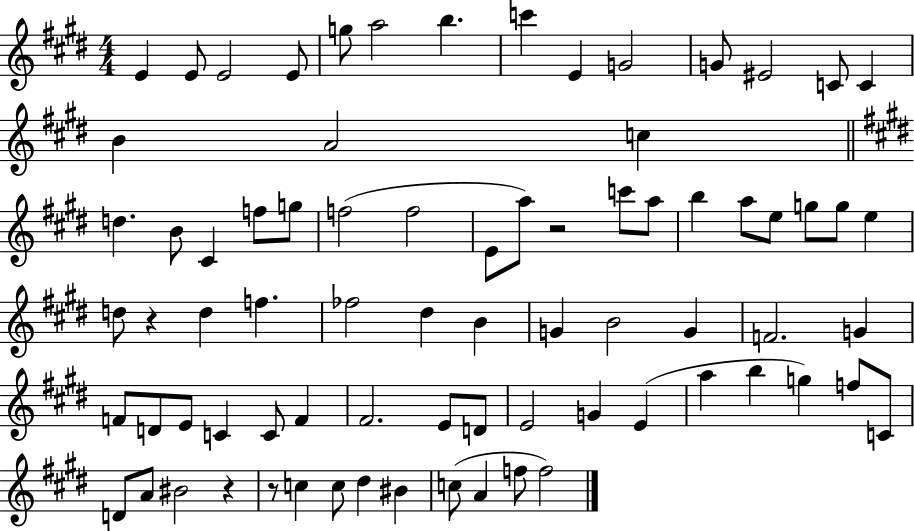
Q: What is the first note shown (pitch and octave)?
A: E4